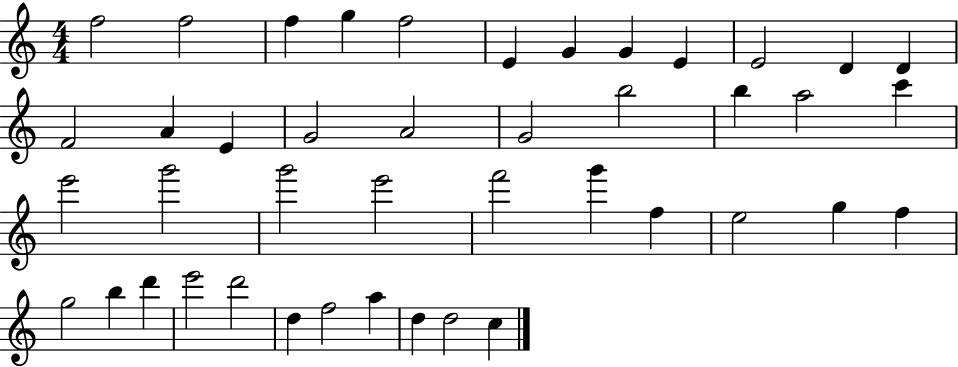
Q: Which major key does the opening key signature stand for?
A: C major